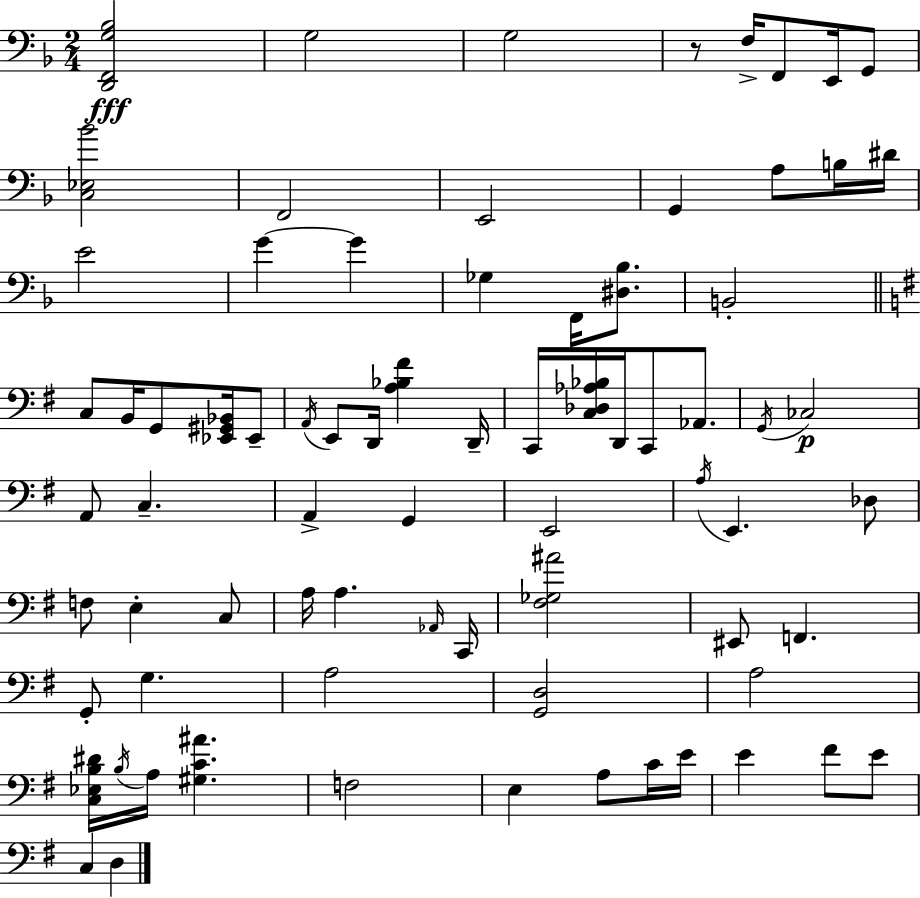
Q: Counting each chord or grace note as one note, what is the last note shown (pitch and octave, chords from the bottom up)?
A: D3